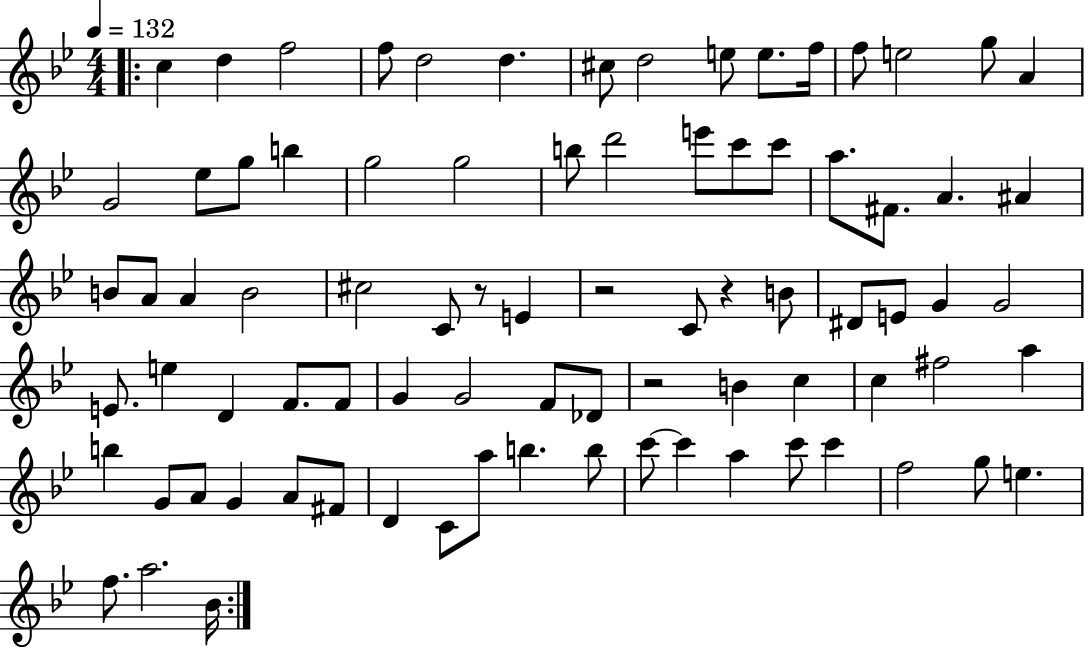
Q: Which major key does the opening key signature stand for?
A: Bb major